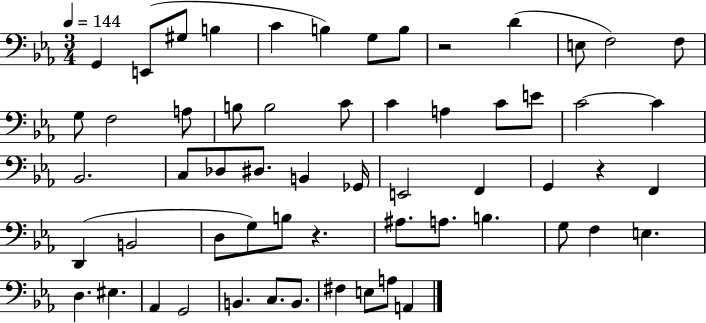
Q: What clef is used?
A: bass